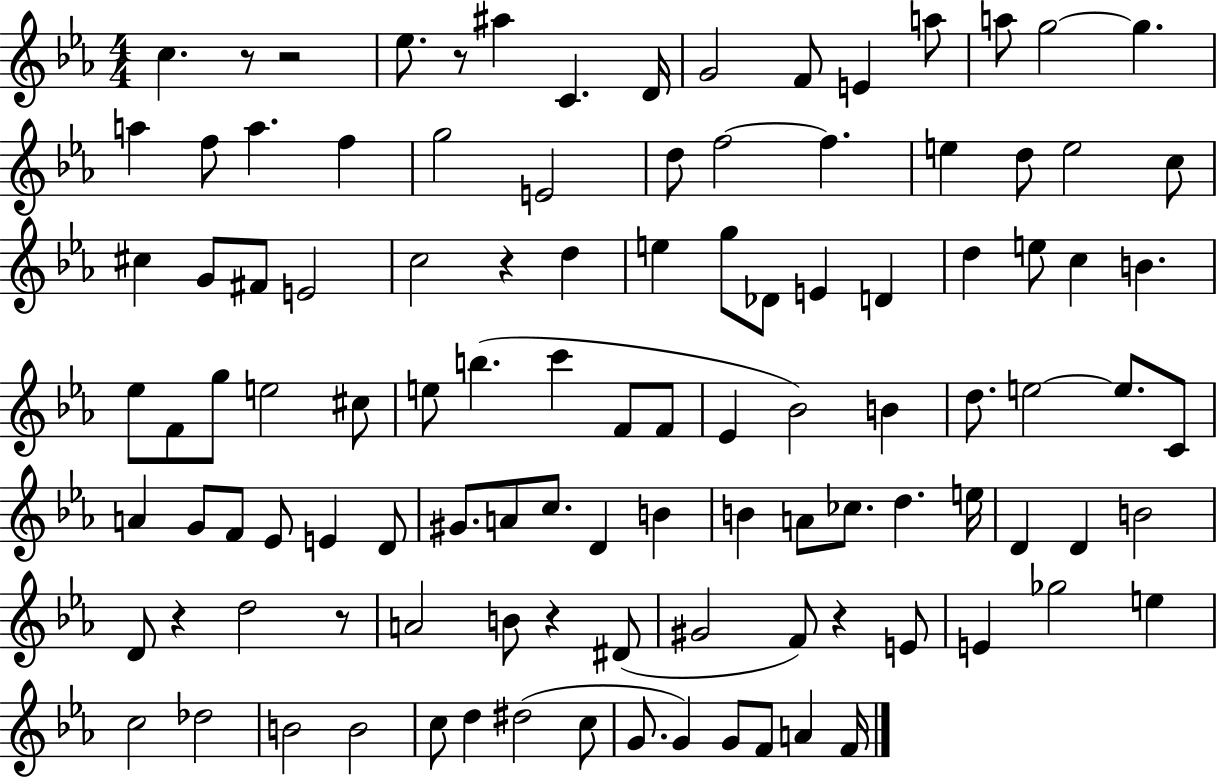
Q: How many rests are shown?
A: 8